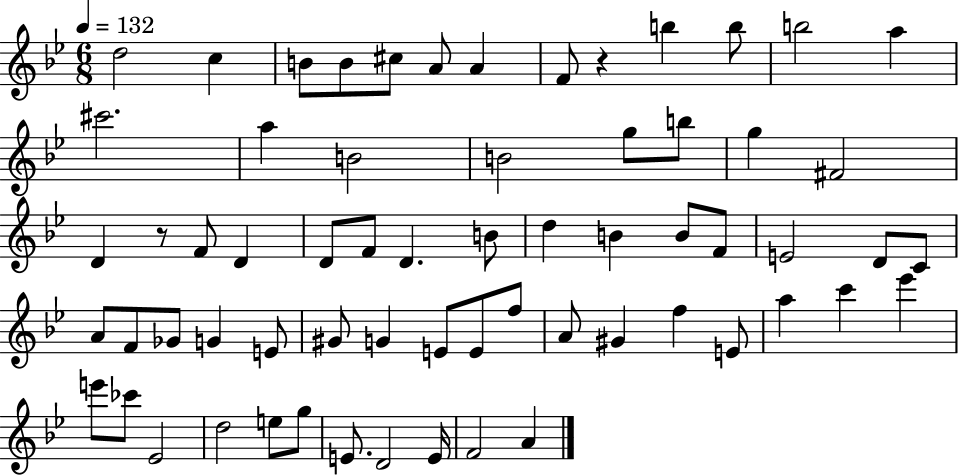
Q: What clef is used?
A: treble